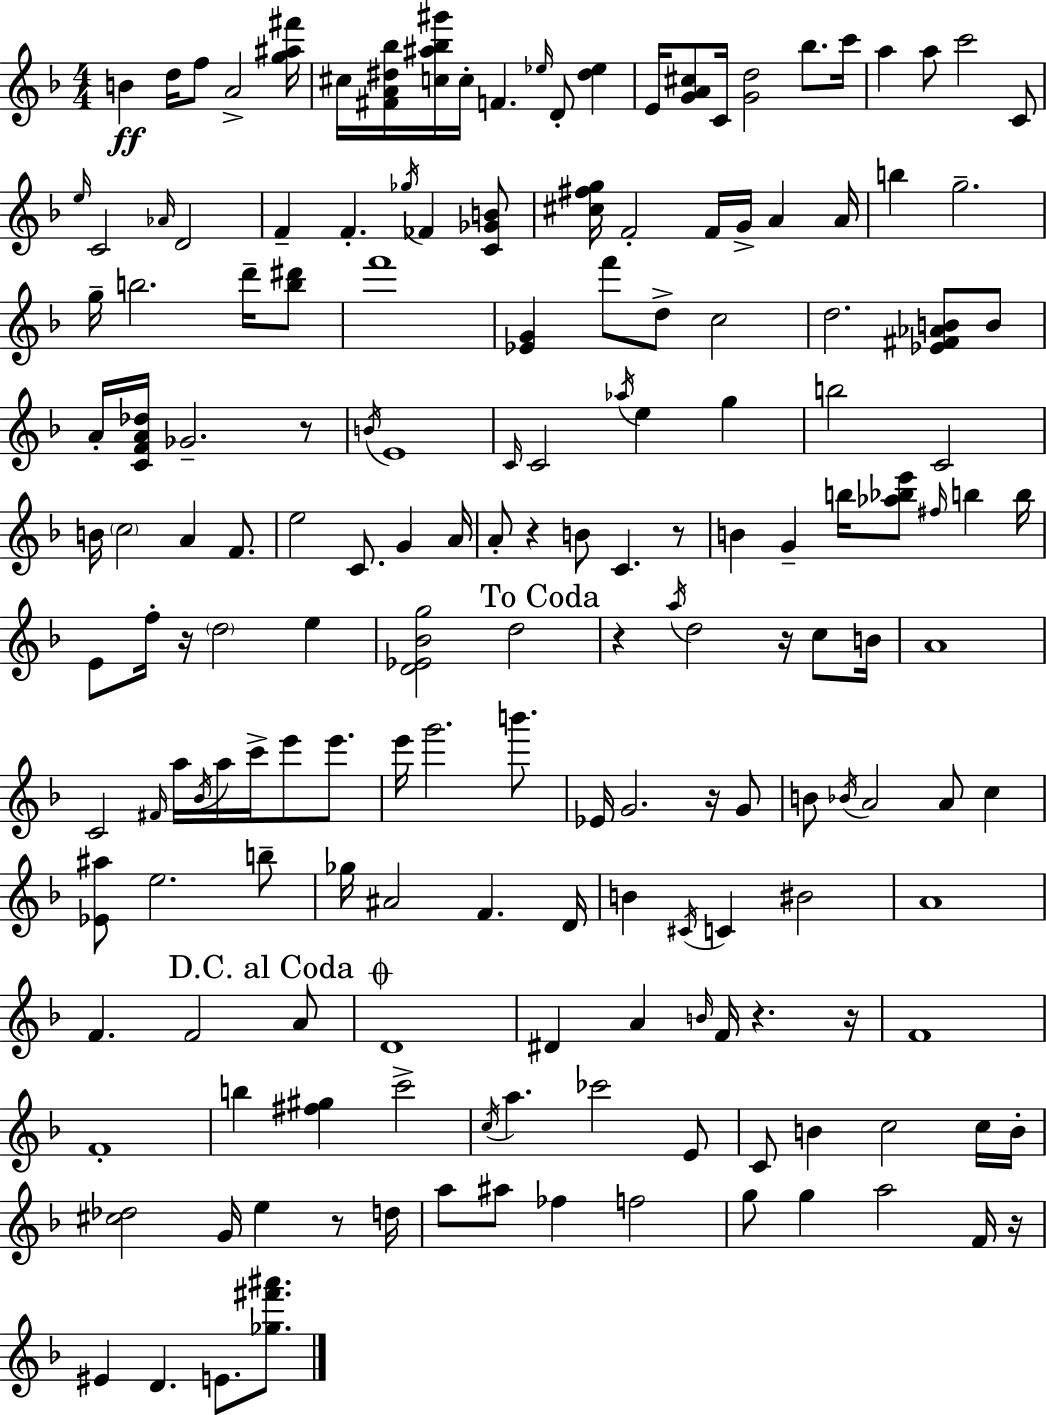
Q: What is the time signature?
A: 4/4